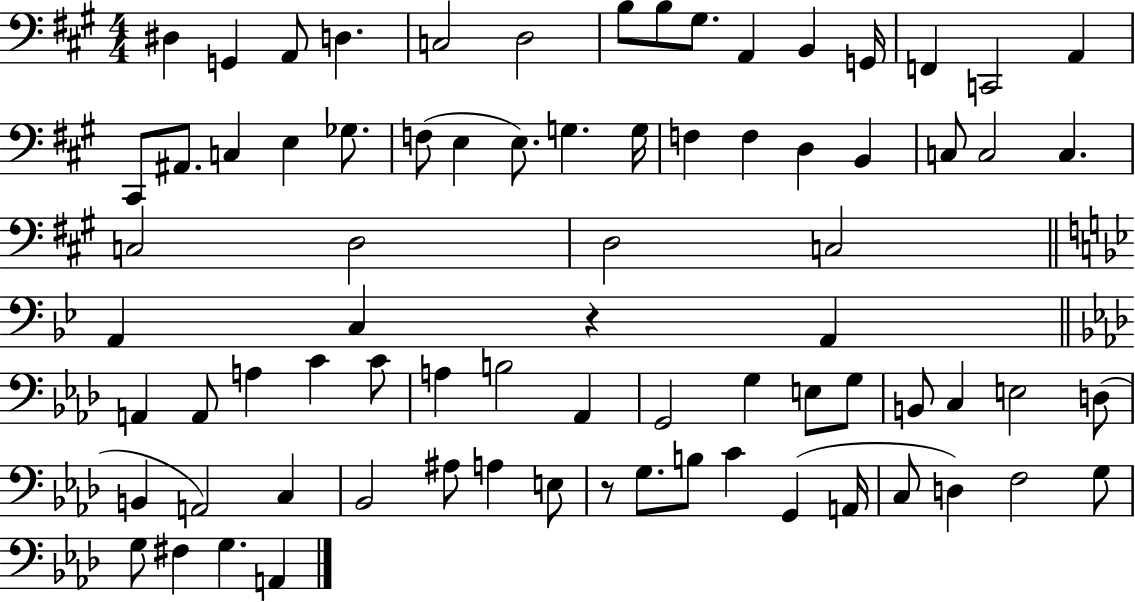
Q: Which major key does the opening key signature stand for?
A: A major